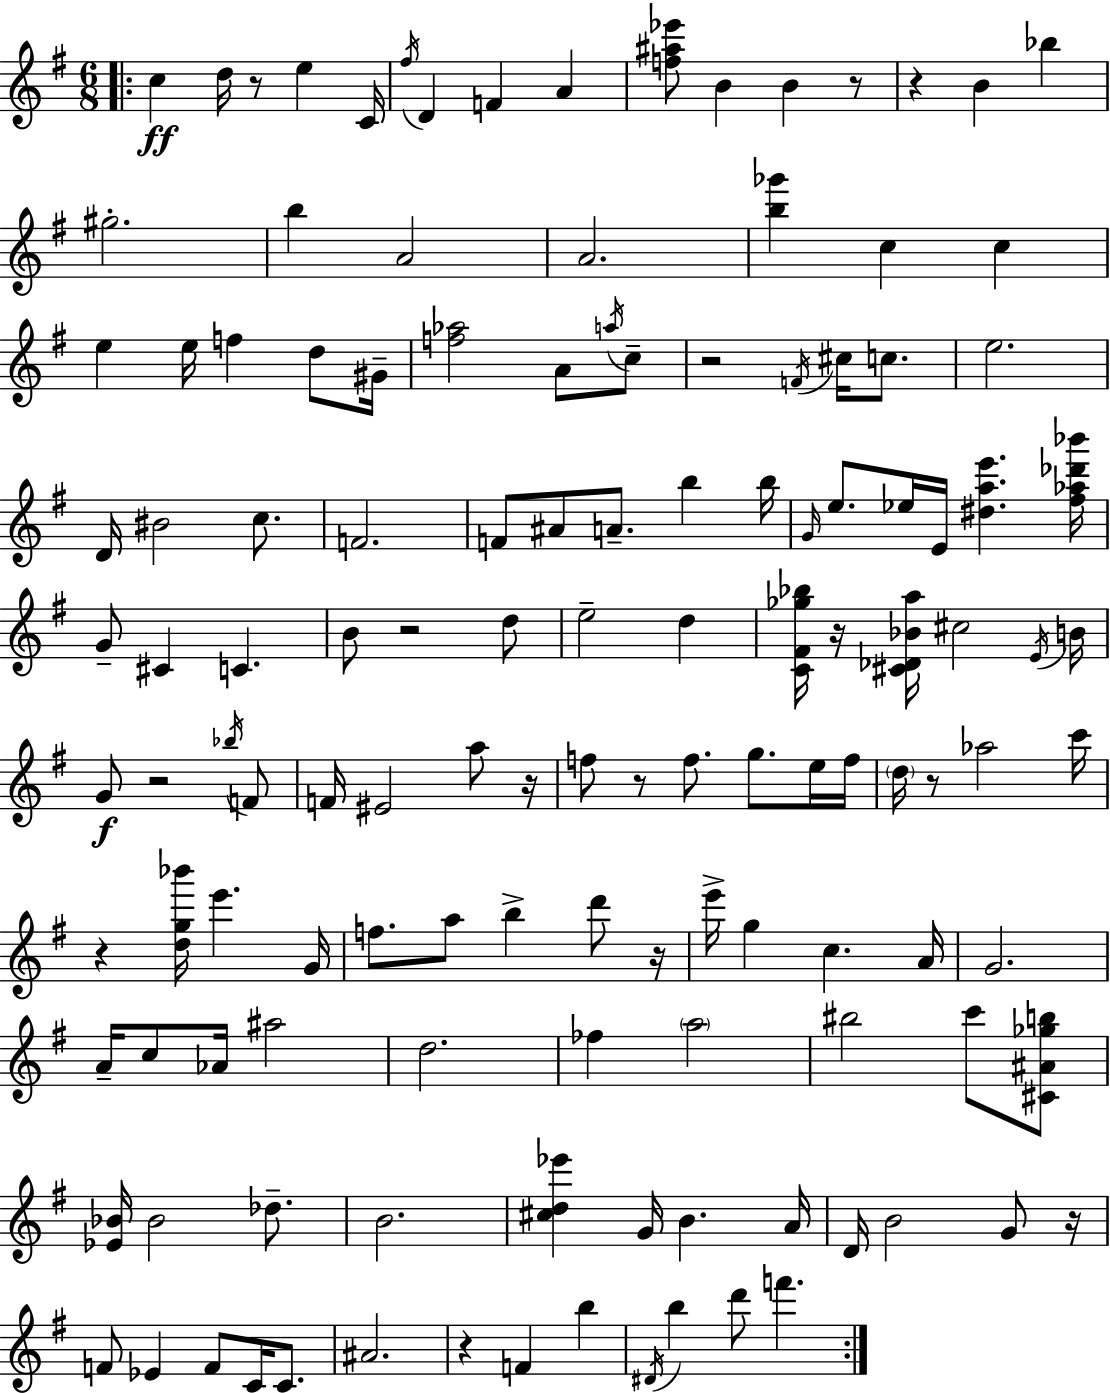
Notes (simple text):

C5/q D5/s R/e E5/q C4/s {F#5/s} D4/q F4/q A4/q [F5,A#5,Eb6]/e B4/q B4/q R/e R/q B4/q Bb5/q G#5/h. B5/q A4/h A4/h. [B5,Gb6]/q C5/q C5/q E5/q E5/s F5/q D5/e G#4/s [F5,Ab5]/h A4/e {A5/s} C5/e R/h {F4/s} C#5/s C5/e. E5/h. D4/s B#4/h C5/e. F4/h. F4/e A#4/e A4/e. B5/q B5/s {G4/s} E5/e. Eb5/s E4/s [D#5,A5,E6]/q. [F#5,Ab5,Db6,Bb6]/s G4/e C#4/q C4/q. B4/e R/h D5/e E5/h D5/q [C4,F#4,Gb5,Bb5]/s R/s [C#4,Db4,Bb4,A5]/s C#5/h {E4/s} B4/s G4/e R/h {Bb5/s} F4/e F4/s E#4/h A5/e R/s F5/e R/e F5/e. G5/e. E5/s F5/s D5/s R/e Ab5/h C6/s R/q [D5,G5,Bb6]/s E6/q. G4/s F5/e. A5/e B5/q D6/e R/s E6/s G5/q C5/q. A4/s G4/h. A4/s C5/e Ab4/s A#5/h D5/h. Fb5/q A5/h B#5/h C6/e [C#4,A#4,Gb5,B5]/e [Eb4,Bb4]/s Bb4/h Db5/e. B4/h. [C#5,D5,Eb6]/q G4/s B4/q. A4/s D4/s B4/h G4/e R/s F4/e Eb4/q F4/e C4/s C4/e. A#4/h. R/q F4/q B5/q {D#4/s} B5/q D6/e F6/q.